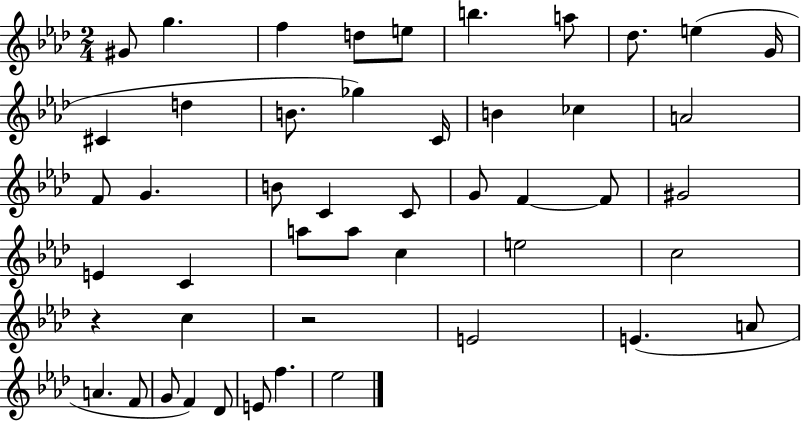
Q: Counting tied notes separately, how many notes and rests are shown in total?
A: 48